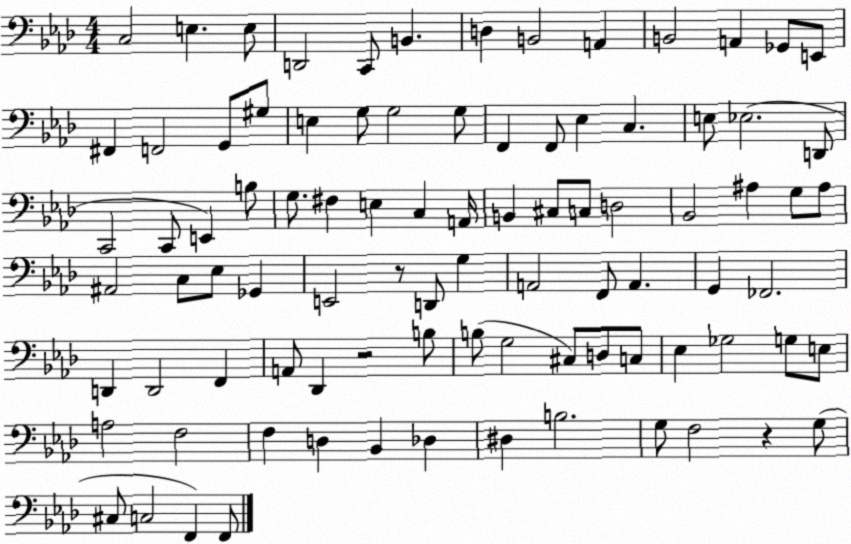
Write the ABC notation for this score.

X:1
T:
M:4/4
L:1/8
K:Ab clef=bass
C,4 =E,3 =E, | =D,,4 C,, =B,,3 | =D,2 =B,,4 =A,,2 | =B,,4 =A,,2 _G,, =E,, |
^F,,2 =F,,4 G,, ^G, | =E,2 G, G,4 G, | F,,2 F,, E,2 C,3 | =E, (_E,6 =D,, |
C,,4 C,, =E,,2) =B, | G,3/2 ^F,2 =E,2 C,2 =A,,/2 | =B,,2 ^C, =C, =D,4 | B,,4 ^A,2 G, ^A, |
^A,,4 C, E, _G,,2 | =E,,4 z =D,, G,2 | =A,,4 F,, =A,,3 | G,,2 _F,,6 |
=D,,2 =D,,4 F,,2 | =A,, D,,2 z4 =B, | (=B, G,4 ^C,) =D, =C, | E,2 _G,4 =G, =E, |
=A,4 F,4 | F,2 =D,2 B,,2 _D,2 | ^D,2 =B,6 | G, F,4 z2 (G, |
^C, =C,4 F,,2) F,, |]